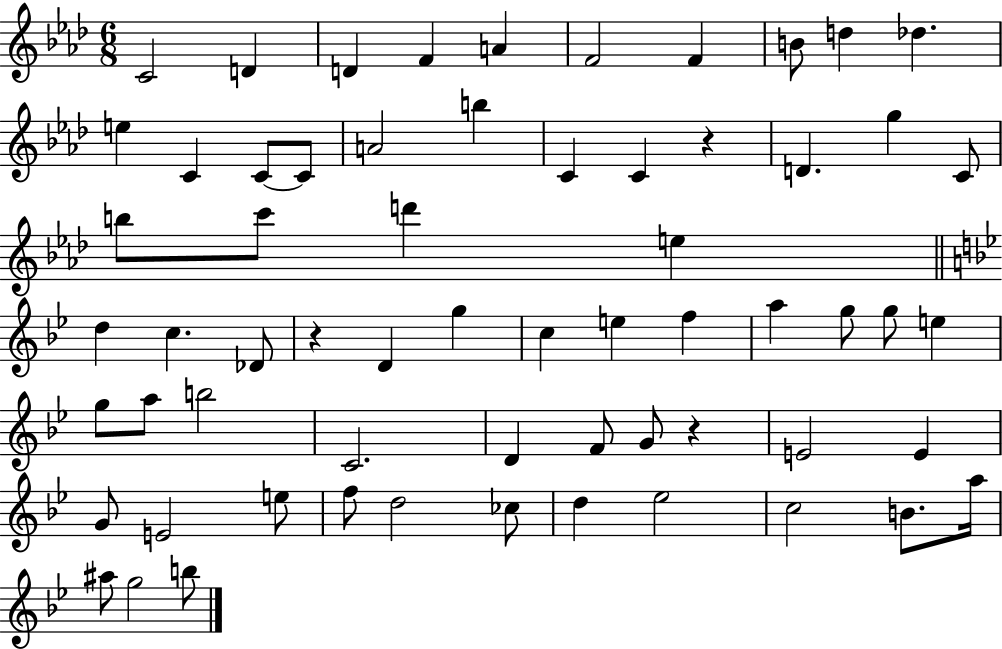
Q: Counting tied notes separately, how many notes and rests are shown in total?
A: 63